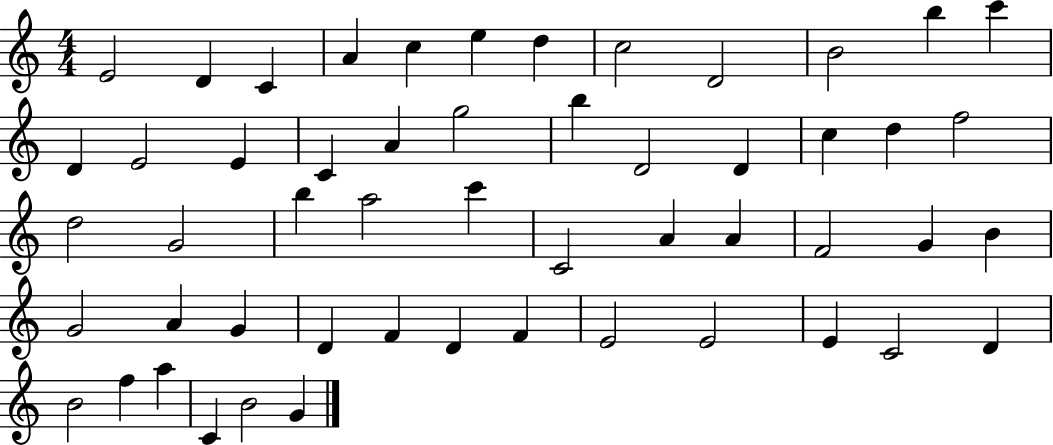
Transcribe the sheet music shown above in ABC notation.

X:1
T:
M:4/4
L:1/8
K:C
E4 D2 C2 | A2 c2 e2 d2 | c4 D4 | B4 b2 c'2 |
D2 E4 E2 | C2 A2 g4 | b2 D4 D2 | c2 d2 f4 |
d4 G4 | b2 a4 c'2 | C4 A2 A2 | F4 G2 B2 |
G4 A2 G2 | D2 F2 D2 F2 | E4 E4 | E2 C4 D2 |
B4 f2 a2 | C2 B4 G2 |]